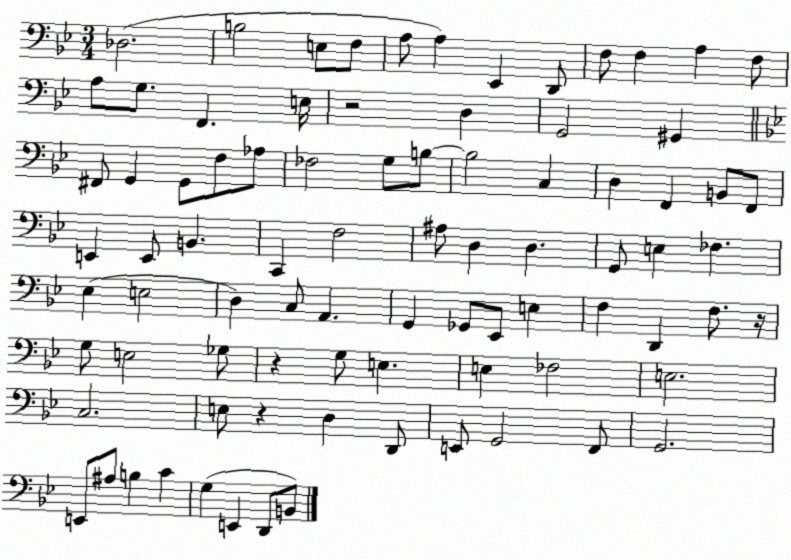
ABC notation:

X:1
T:
M:3/4
L:1/8
K:Bb clef=bass
(_D,6 | =B,4 =E, F, | A, A,2) E,,2 D,, | F, F,2 A,2 F, |
A, G,3/2 F,,3 =E,/2 | z4 D,2 | G,,4 ^G,,2 ||
K:Bb clef=bass
^F,, G,,2 G,, =F, _A, | _F,4 G, =B,- | =B,4 C,2 | D,2 F,,2 =B,, F,, |
=E,,2 =E,, =B,,3 | C,,2 F,4 | ^A, D,2 D,3 | G,, =E,2 _F,3 |
(E,2 =E,4 | D,2) C, A,,3 | G,,2 _G,, E,, =E,2 | F,2 D,,2 F,3/2 z/2 |
G, =E,4 _G, | z2 G, =E,3 | =E,2 _F,4 | =E,6 |
C,6 | =E, z2 D,2 D,, | =E,, G,,4 F,, | G,,6 |
=E,, ^A, =B,2 C2 | (G,2 =E,,2 D,, =B,,) |]